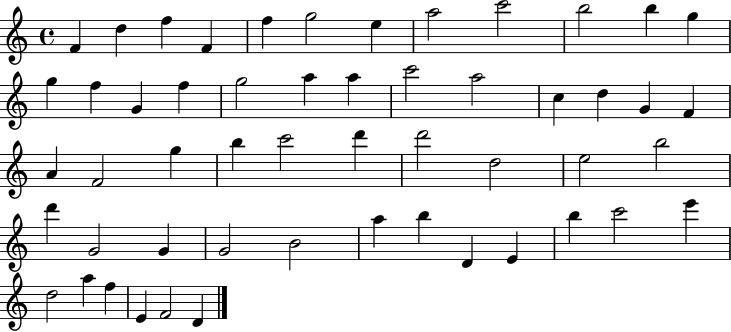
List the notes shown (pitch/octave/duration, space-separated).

F4/q D5/q F5/q F4/q F5/q G5/h E5/q A5/h C6/h B5/h B5/q G5/q G5/q F5/q G4/q F5/q G5/h A5/q A5/q C6/h A5/h C5/q D5/q G4/q F4/q A4/q F4/h G5/q B5/q C6/h D6/q D6/h D5/h E5/h B5/h D6/q G4/h G4/q G4/h B4/h A5/q B5/q D4/q E4/q B5/q C6/h E6/q D5/h A5/q F5/q E4/q F4/h D4/q